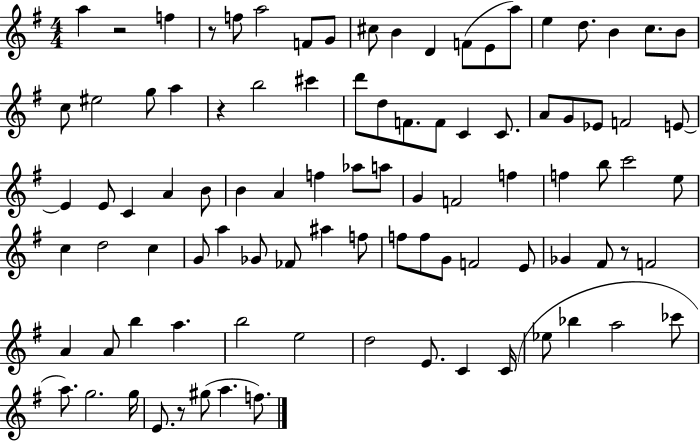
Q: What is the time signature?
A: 4/4